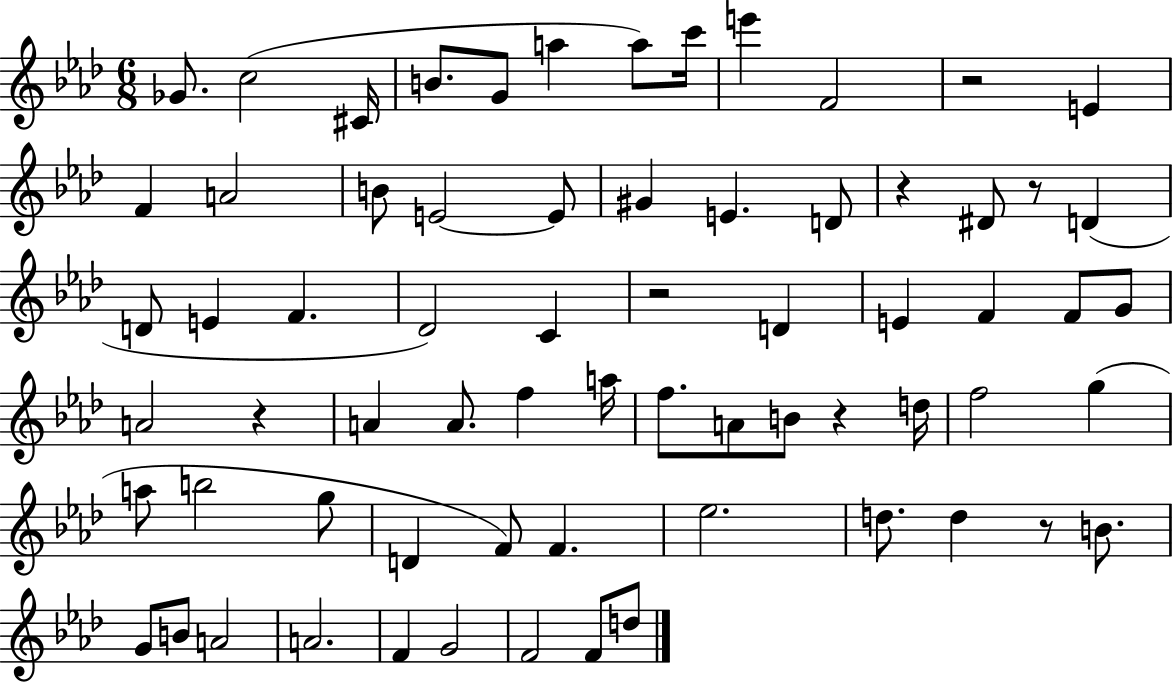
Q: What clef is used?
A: treble